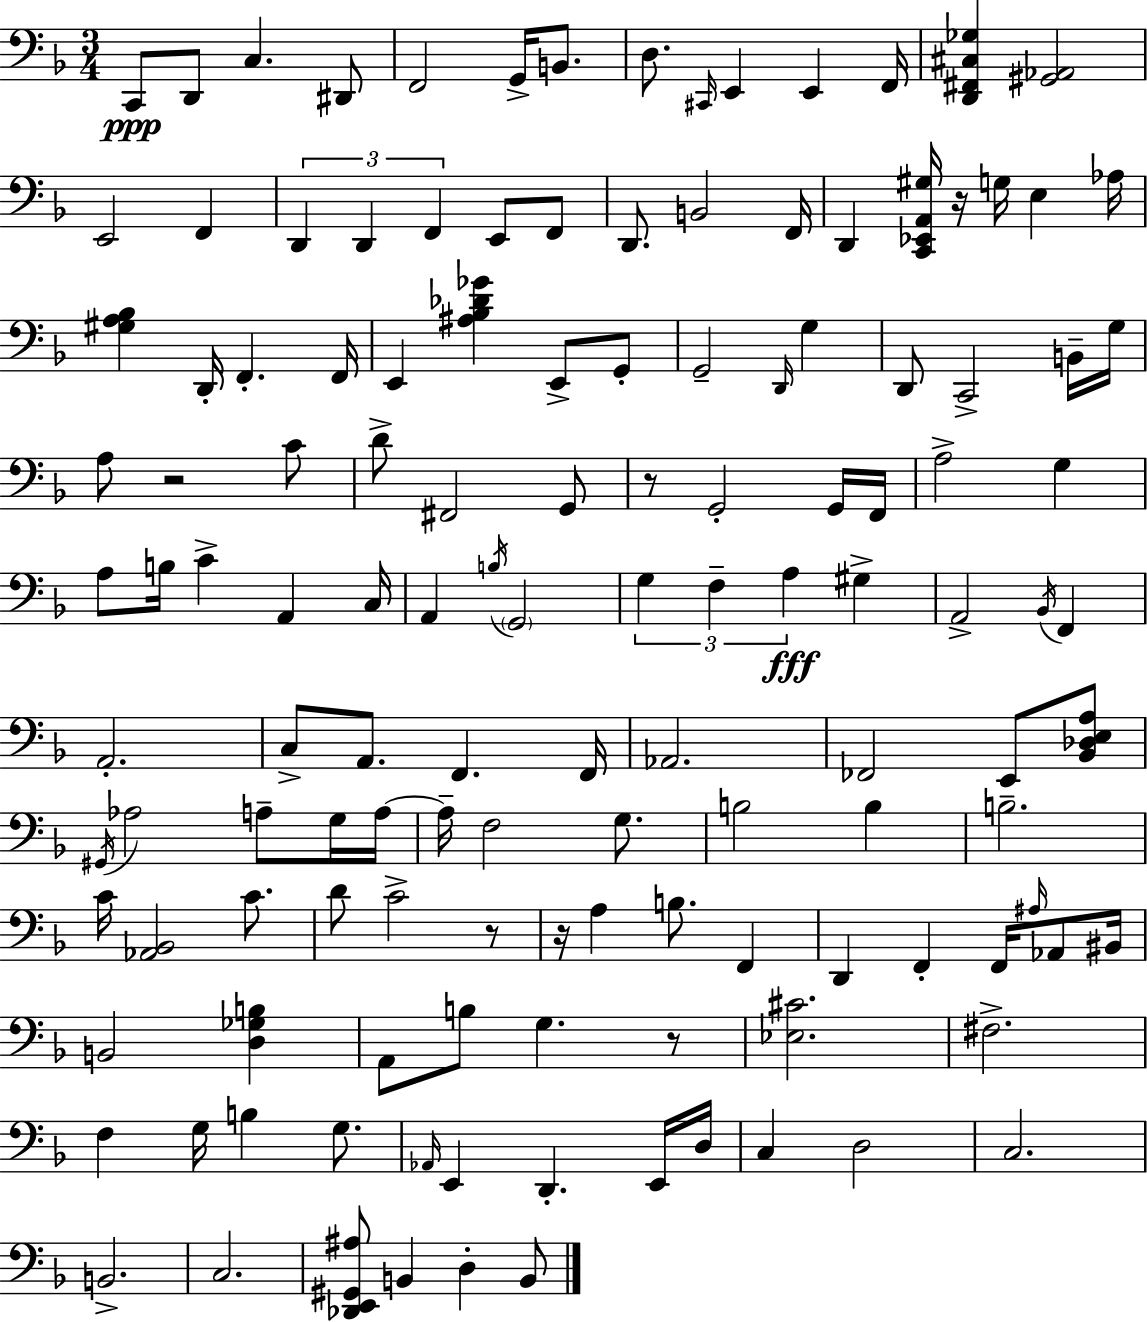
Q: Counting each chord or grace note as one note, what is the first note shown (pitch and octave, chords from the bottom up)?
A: C2